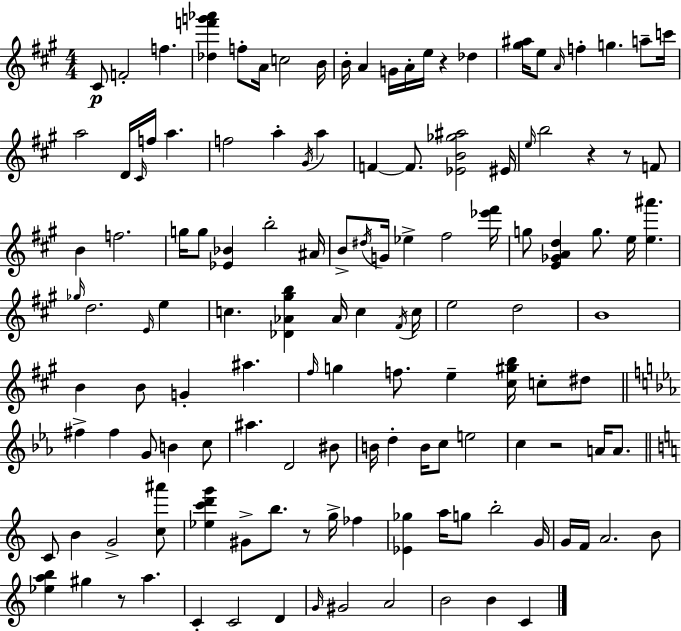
C#4/e F4/h F5/q. [Db5,F6,G6,Ab6]/q F5/e A4/s C5/h B4/s B4/s A4/q G4/s A4/s E5/s R/q Db5/q [G#5,A#5]/s E5/e {A4/s} F5/q G5/q. A5/e C6/s A5/h D4/s {C#4/s} F5/s A5/q. F5/h A5/q {G#4/s} A5/q F4/q F4/e. [Eb4,B4,Gb5,A#5]/h E#4/s {E5/s} B5/h R/q R/e F4/e B4/q F5/h. G5/s G5/e [Eb4,Bb4]/q B5/h A#4/s B4/e {D#5/s} G4/s Eb5/q F#5/h [Eb6,F#6]/s G5/e [E4,Gb4,A4,D5]/q G5/e. E5/s [E5,A#6]/q. {Gb5/s} D5/h. {E4/s} E5/q C5/q. [Db4,Ab4,G#5,B5]/q Ab4/s C5/q {F#4/s} C5/s E5/h D5/h B4/w B4/q B4/e G4/q A#5/q. {F#5/s} G5/q F5/e. E5/q [C#5,G#5,B5]/s C5/e D#5/e F#5/q F#5/q G4/e B4/q C5/e A#5/q. D4/h B#4/e B4/s D5/q B4/s C5/e E5/h C5/q R/h A4/s A4/e. C4/e B4/q G4/h [C5,A#6]/e [Eb5,C6,D6,G6]/q G#4/e B5/e. R/e G5/s Fb5/q [Eb4,Gb5]/q A5/s G5/e B5/h G4/s G4/s F4/s A4/h. B4/e [Eb5,A5,B5]/q G#5/q R/e A5/q. C4/q C4/h D4/q {G4/s} G#4/h A4/h B4/h B4/q C4/q